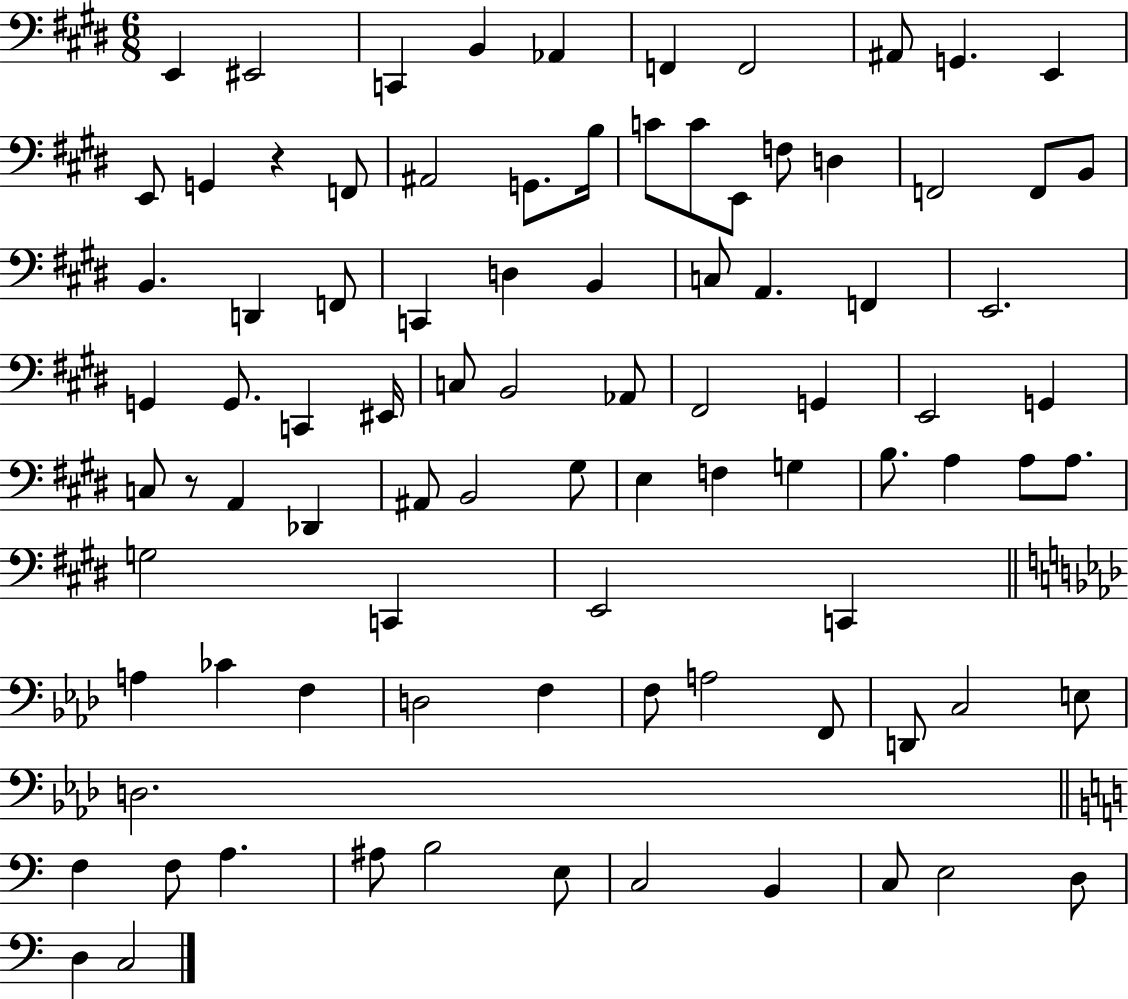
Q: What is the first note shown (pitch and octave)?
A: E2